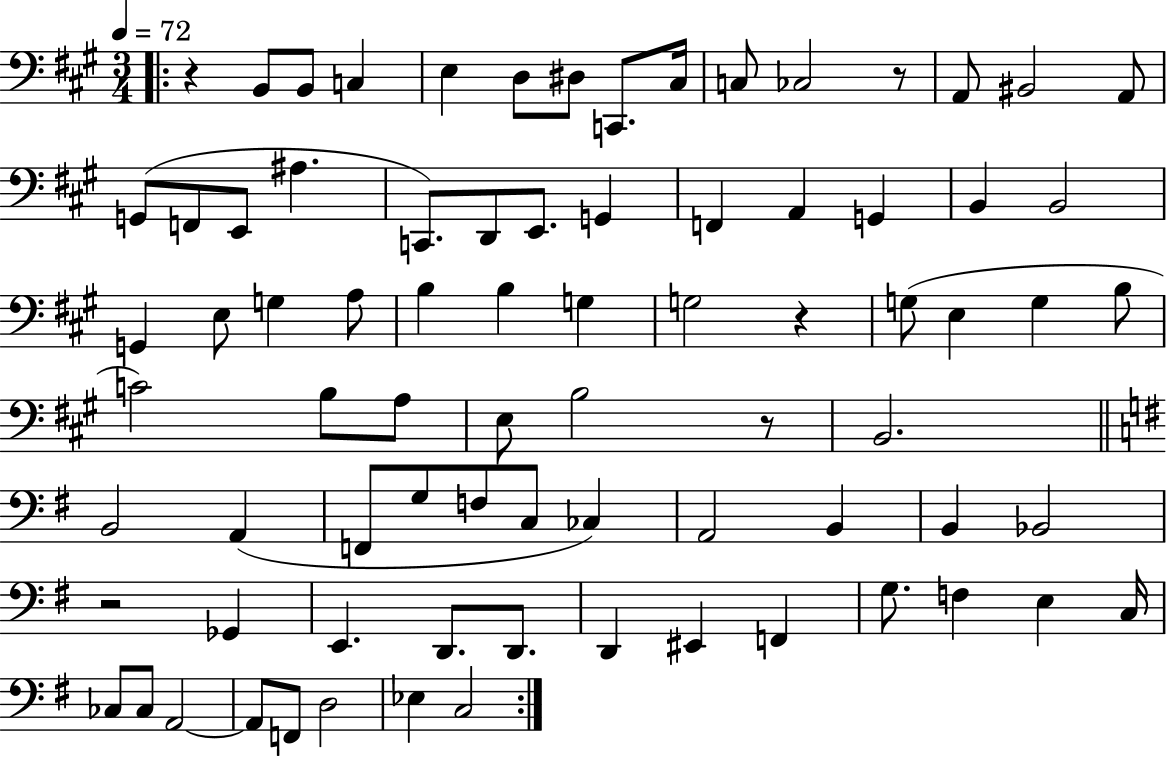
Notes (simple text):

R/q B2/e B2/e C3/q E3/q D3/e D#3/e C2/e. C#3/s C3/e Cb3/h R/e A2/e B#2/h A2/e G2/e F2/e E2/e A#3/q. C2/e. D2/e E2/e. G2/q F2/q A2/q G2/q B2/q B2/h G2/q E3/e G3/q A3/e B3/q B3/q G3/q G3/h R/q G3/e E3/q G3/q B3/e C4/h B3/e A3/e E3/e B3/h R/e B2/h. B2/h A2/q F2/e G3/e F3/e C3/e Cb3/q A2/h B2/q B2/q Bb2/h R/h Gb2/q E2/q. D2/e. D2/e. D2/q E#2/q F2/q G3/e. F3/q E3/q C3/s Cb3/e Cb3/e A2/h A2/e F2/e D3/h Eb3/q C3/h